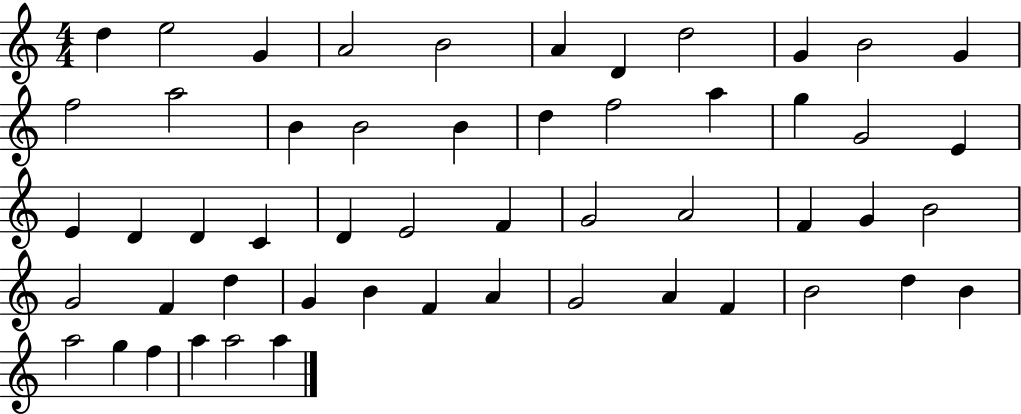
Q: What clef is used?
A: treble